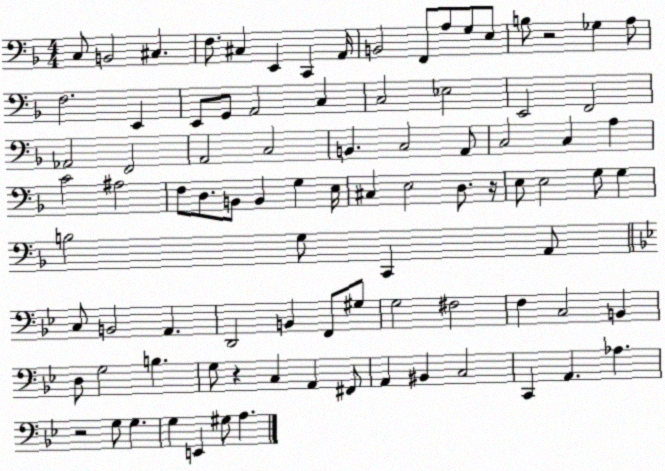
X:1
T:
M:4/4
L:1/8
K:F clef=bass
C, =B,,4 ^C,3 | F,3/2 ^C,2 E,,2 =C,,2 A,,/2 | =B,,4 F,, A, G, E, | =B, z4 _G,2 A, |
F,6 E,,2 | E,, G,, A,,4 C,2 | C,4 _E,4 | E,,4 F,,4 |
_A,,4 F,,4 | A,,4 C,4 | =B,,3 C,4 A,, | C,4 C,2 A,2 |
C4 ^A,4 | F, D,3/2 =B,, =B,,2 G,2 E,/2 | ^C,2 E,4 D,3/2 z/2 | E, E,4 G, G,2 |
=B,4 G, C,,2 A,, ||
K:Bb clef=bass
C, =B,,4 A,,3 | D,,4 =B,,2 F,, ^G, | G,4 ^F,4 | F,2 C,4 =B,,2 |
D, G,4 =B,3 | G, z2 C,2 A,,2 ^F,, | A,,2 ^B,,2 C,4 | C,,2 A,,3 _A,3 |
z4 G, G,3 | G,2 =E,,2 ^G, A,3 |]